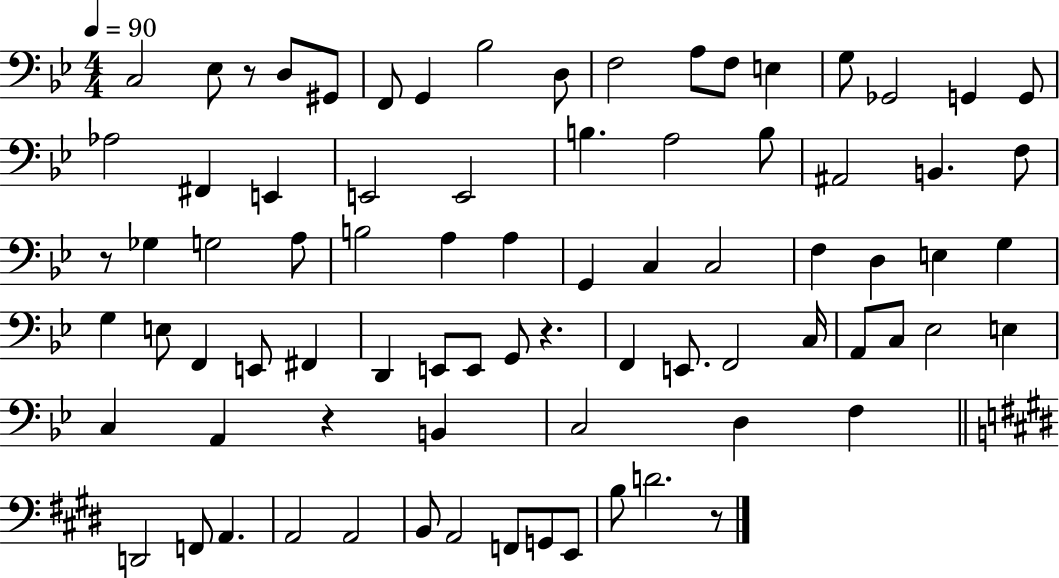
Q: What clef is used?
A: bass